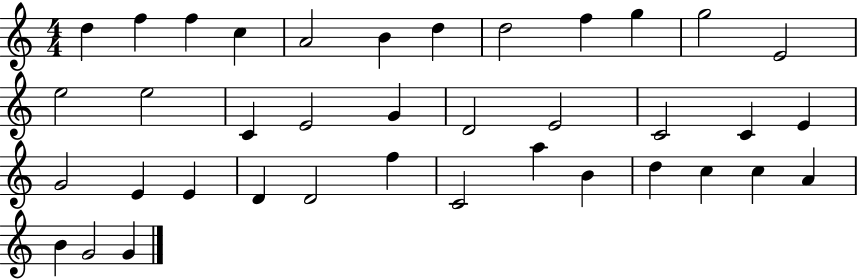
D5/q F5/q F5/q C5/q A4/h B4/q D5/q D5/h F5/q G5/q G5/h E4/h E5/h E5/h C4/q E4/h G4/q D4/h E4/h C4/h C4/q E4/q G4/h E4/q E4/q D4/q D4/h F5/q C4/h A5/q B4/q D5/q C5/q C5/q A4/q B4/q G4/h G4/q